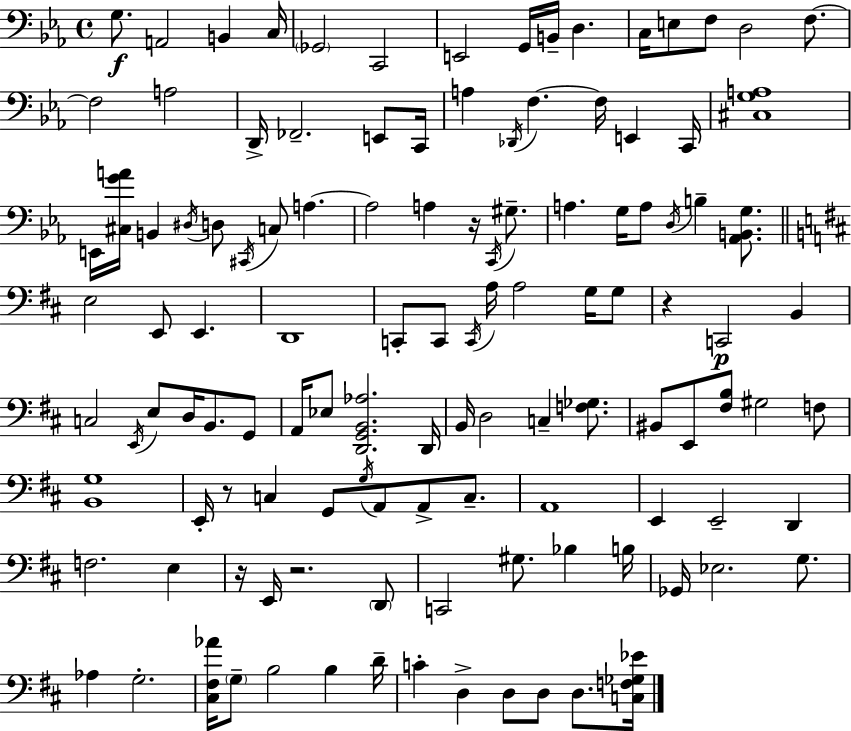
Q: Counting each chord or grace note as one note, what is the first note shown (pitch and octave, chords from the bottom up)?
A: G3